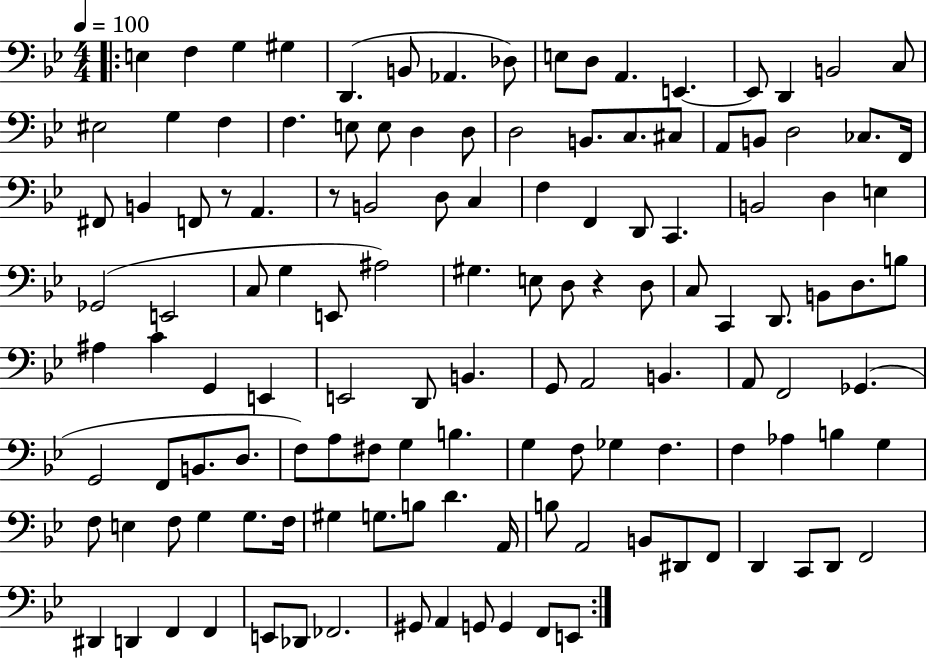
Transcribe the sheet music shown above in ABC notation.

X:1
T:
M:4/4
L:1/8
Q:1/4=100
K:Bb clef=bass
|: =E,2 F,2 G,2 ^G,2 | (D,,3 =B,, _A,,3 _D,) | =E, D, A,,3 =E,,3- | =E,, D,,2 =B,,4 C, |
^E,4 G,2 F,2 | F,3 =E, =E, D,2 D, | D,4 =B,,3/2 C,3/2 ^C, | A,, =B,, D,4 _C,3/2 F,,/2 |
^F,, =B,,2 =F,, z A,,3 | z =B,,4 D, C,2 | F,2 F,,2 D,, C,,3 | =B,,4 D,2 =E,2 |
(_G,,4 =E,,4 | C, G,2 =E,, ^A,4) | ^G,3 =E, D, z2 D, | C, C,,2 D,,3/2 =B,, D,3/2 =B, |
^A,2 C2 G,,2 =E,,2 | =E,,4 D,, =B,,3 | G,, A,,4 =B,,3 | A,, F,,4 (_G,,3 |
G,,4 F,, =B,,3/2 D,3/2 | F,) A, ^F, G,2 =B,3 | G,2 F, _G,2 F,3 | F,2 _A,2 =B,2 G,2 |
F, =E,2 F, G,2 G,3/2 F,/2 | ^G,2 =G,3/2 =B, D3 A,,/2 | =B, A,,4 =B,, ^D,, F,, | D,,2 C,, D,, F,,4 |
^D,,2 =D,,2 F,,2 F,,2 | =E,, _D,, _F,,6 | ^G,, A,,2 =G,, =G,,2 F,, =E,, :|